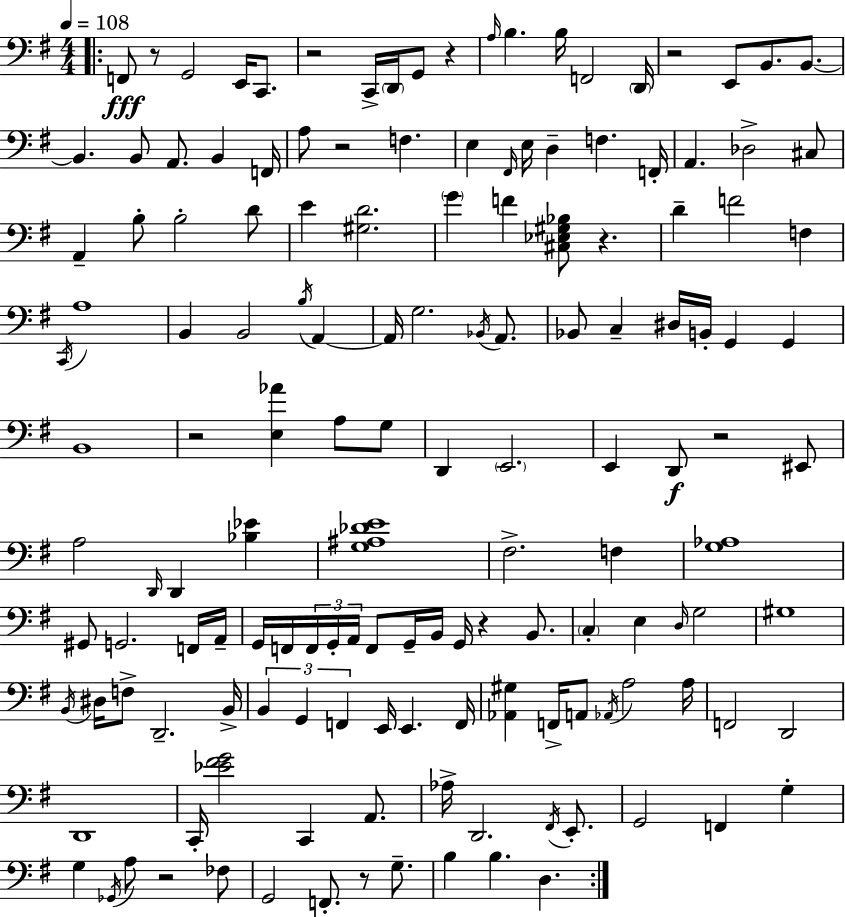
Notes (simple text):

F2/e R/e G2/h E2/s C2/e. R/h C2/s D2/s G2/e R/q {A3/s} B3/q. B3/s F2/h D2/s R/h E2/e B2/e. B2/e. B2/q. B2/e A2/e. B2/q F2/s A3/e R/h F3/q. E3/q {F#2/s} E3/s D3/q F3/q. F2/s A2/q. Db3/h C#3/e A2/q B3/e B3/h D4/e E4/q [G#3,D4]/h. G4/q F4/q [C#3,Eb3,G#3,Bb3]/e R/q. D4/q F4/h F3/q {C2/s} A3/w B2/q B2/h {B3/s} A2/q A2/s G3/h. {Bb2/s} A2/e. Bb2/e C3/q D#3/s B2/s G2/q G2/q B2/w R/h [E3,Ab4]/q A3/e G3/e D2/q E2/h. E2/q D2/e R/h E#2/e A3/h {D2/s} D2/q [Bb3,Eb4]/q [G3,A#3,Db4,E4]/w F#3/h. F3/q [G3,Ab3]/w G#2/e G2/h. F2/s A2/s G2/s F2/s 3(F2/s G2/s A2/s) F2/e G2/s B2/s G2/s R/q B2/e. C3/q E3/q {D3/s} G3/h G#3/w {B2/s} D#3/s F3/e D2/h. B2/s 3(B2/q G2/q F2/q) E2/s E2/q. F2/s [Ab2,G#3]/q F2/s A2/e {Ab2/s} A3/h A3/s F2/h D2/h D2/w C2/s [Eb4,F#4,G4]/h C2/q A2/e. Ab3/s D2/h. {F#2/s} E2/e. G2/h F2/q G3/q G3/q {Gb2/s} A3/e R/h Fb3/e G2/h F2/e. R/e G3/e. B3/q B3/q. D3/q.